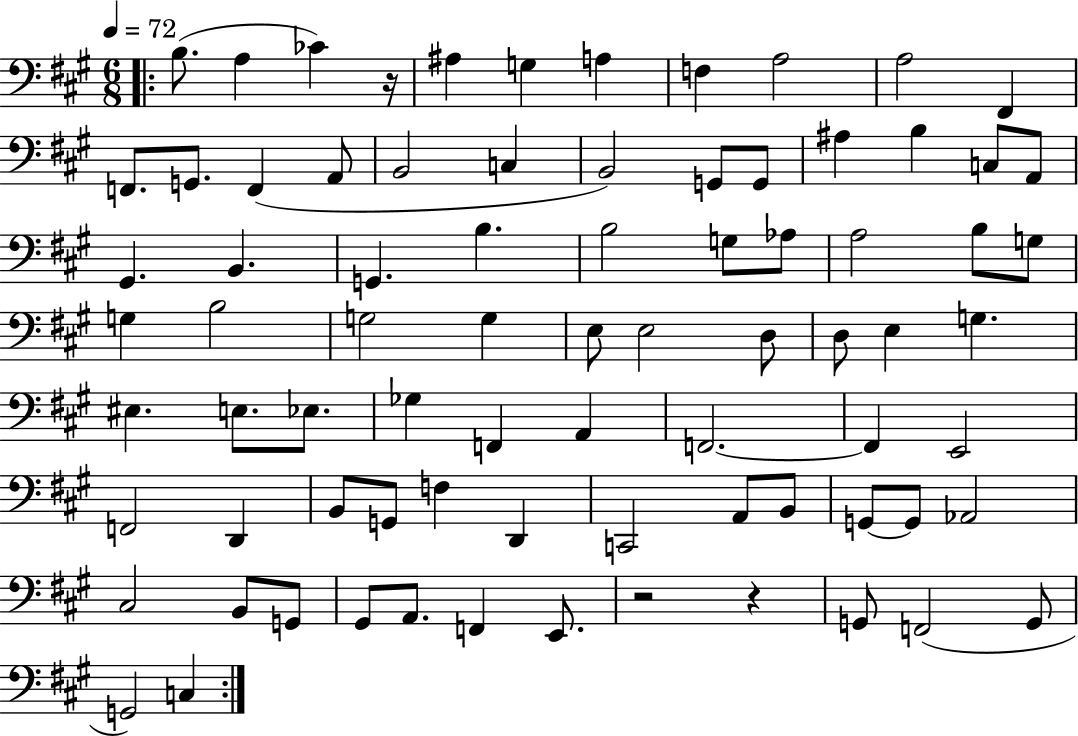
B3/e. A3/q Cb4/q R/s A#3/q G3/q A3/q F3/q A3/h A3/h F#2/q F2/e. G2/e. F2/q A2/e B2/h C3/q B2/h G2/e G2/e A#3/q B3/q C3/e A2/e G#2/q. B2/q. G2/q. B3/q. B3/h G3/e Ab3/e A3/h B3/e G3/e G3/q B3/h G3/h G3/q E3/e E3/h D3/e D3/e E3/q G3/q. E#3/q. E3/e. Eb3/e. Gb3/q F2/q A2/q F2/h. F2/q E2/h F2/h D2/q B2/e G2/e F3/q D2/q C2/h A2/e B2/e G2/e G2/e Ab2/h C#3/h B2/e G2/e G#2/e A2/e. F2/q E2/e. R/h R/q G2/e F2/h G2/e G2/h C3/q